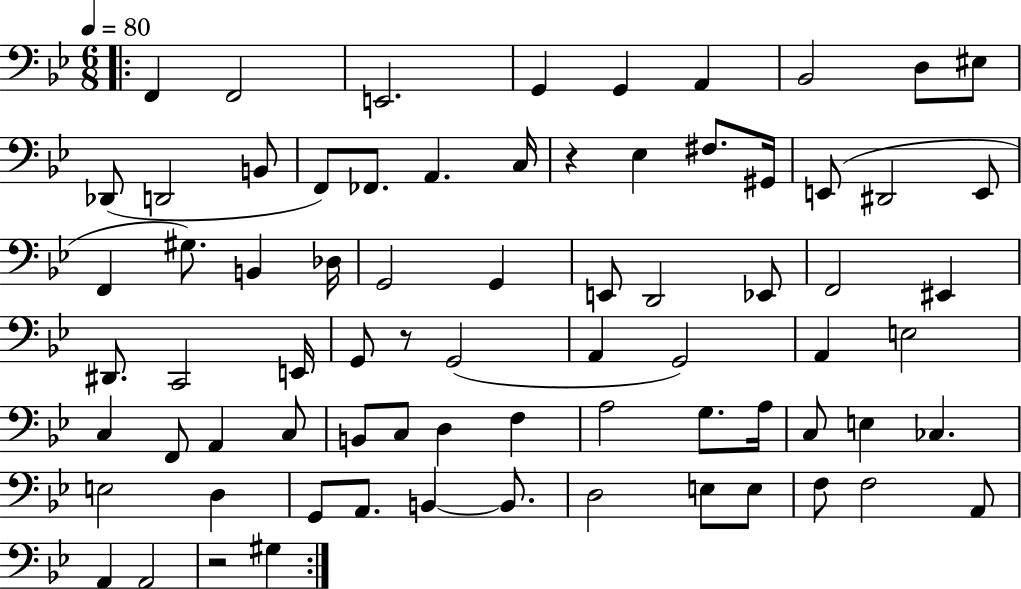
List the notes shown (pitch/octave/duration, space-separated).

F2/q F2/h E2/h. G2/q G2/q A2/q Bb2/h D3/e E#3/e Db2/e D2/h B2/e F2/e Fb2/e. A2/q. C3/s R/q Eb3/q F#3/e. G#2/s E2/e D#2/h E2/e F2/q G#3/e. B2/q Db3/s G2/h G2/q E2/e D2/h Eb2/e F2/h E#2/q D#2/e. C2/h E2/s G2/e R/e G2/h A2/q G2/h A2/q E3/h C3/q F2/e A2/q C3/e B2/e C3/e D3/q F3/q A3/h G3/e. A3/s C3/e E3/q Cb3/q. E3/h D3/q G2/e A2/e. B2/q B2/e. D3/h E3/e E3/e F3/e F3/h A2/e A2/q A2/h R/h G#3/q